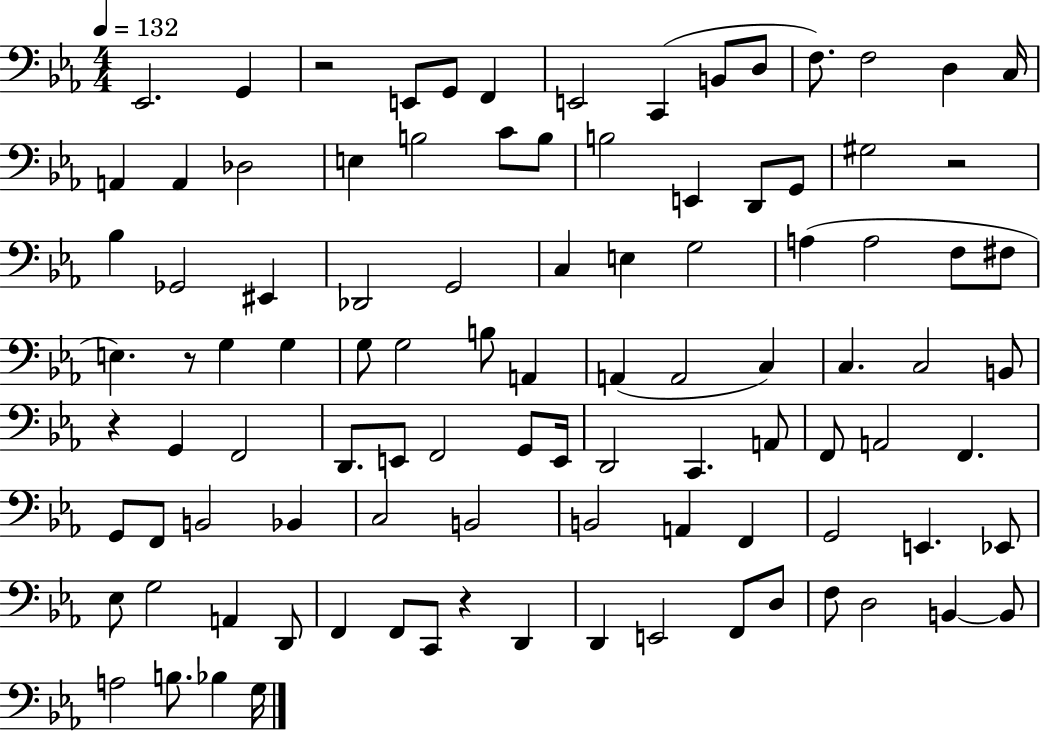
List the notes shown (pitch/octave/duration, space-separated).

Eb2/h. G2/q R/h E2/e G2/e F2/q E2/h C2/q B2/e D3/e F3/e. F3/h D3/q C3/s A2/q A2/q Db3/h E3/q B3/h C4/e B3/e B3/h E2/q D2/e G2/e G#3/h R/h Bb3/q Gb2/h E#2/q Db2/h G2/h C3/q E3/q G3/h A3/q A3/h F3/e F#3/e E3/q. R/e G3/q G3/q G3/e G3/h B3/e A2/q A2/q A2/h C3/q C3/q. C3/h B2/e R/q G2/q F2/h D2/e. E2/e F2/h G2/e E2/s D2/h C2/q. A2/e F2/e A2/h F2/q. G2/e F2/e B2/h Bb2/q C3/h B2/h B2/h A2/q F2/q G2/h E2/q. Eb2/e Eb3/e G3/h A2/q D2/e F2/q F2/e C2/e R/q D2/q D2/q E2/h F2/e D3/e F3/e D3/h B2/q B2/e A3/h B3/e. Bb3/q G3/s